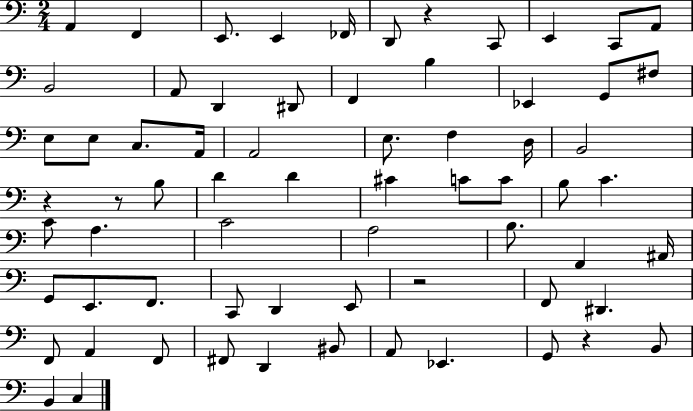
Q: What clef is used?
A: bass